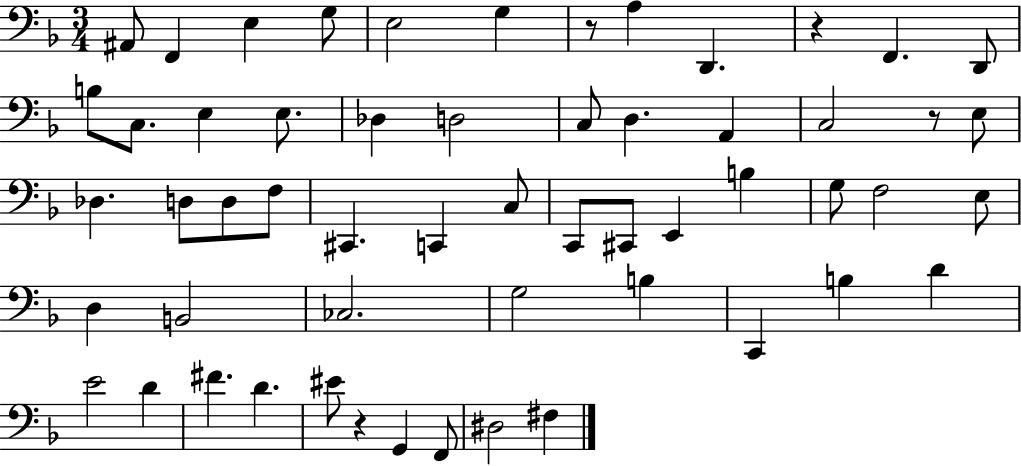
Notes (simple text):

A#2/e F2/q E3/q G3/e E3/h G3/q R/e A3/q D2/q. R/q F2/q. D2/e B3/e C3/e. E3/q E3/e. Db3/q D3/h C3/e D3/q. A2/q C3/h R/e E3/e Db3/q. D3/e D3/e F3/e C#2/q. C2/q C3/e C2/e C#2/e E2/q B3/q G3/e F3/h E3/e D3/q B2/h Cb3/h. G3/h B3/q C2/q B3/q D4/q E4/h D4/q F#4/q. D4/q. E#4/e R/q G2/q F2/e D#3/h F#3/q